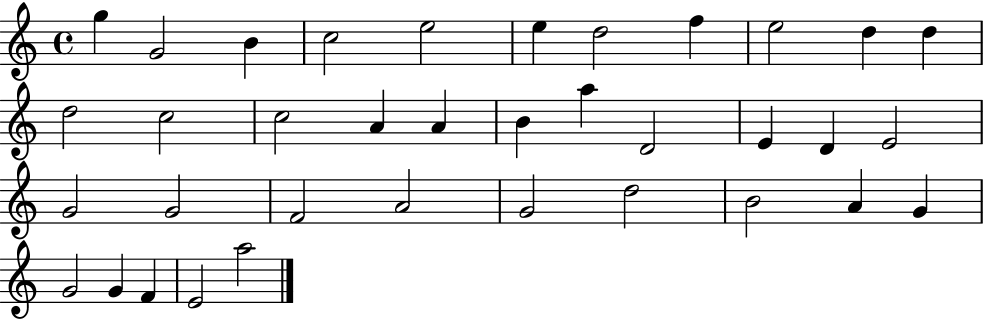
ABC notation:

X:1
T:
M:C
L:1/8
K:C
g2 G4 B2 | c4 e4 | e2 d4 f2 | e4 d2 d2 |
d4 c4 | c4 A2 A2 | B2 a2 D4 | E2 D2 E4 |
G4 G4 | F4 A4 | G4 d4 | B4 A2 G2 |
G4 G2 F2 | E4 a4 |]